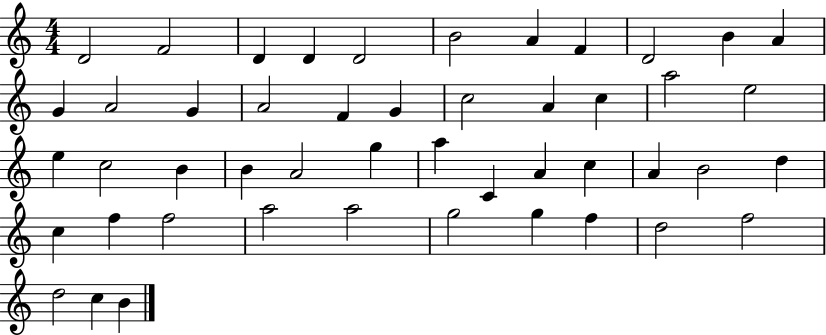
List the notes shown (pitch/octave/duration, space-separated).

D4/h F4/h D4/q D4/q D4/h B4/h A4/q F4/q D4/h B4/q A4/q G4/q A4/h G4/q A4/h F4/q G4/q C5/h A4/q C5/q A5/h E5/h E5/q C5/h B4/q B4/q A4/h G5/q A5/q C4/q A4/q C5/q A4/q B4/h D5/q C5/q F5/q F5/h A5/h A5/h G5/h G5/q F5/q D5/h F5/h D5/h C5/q B4/q